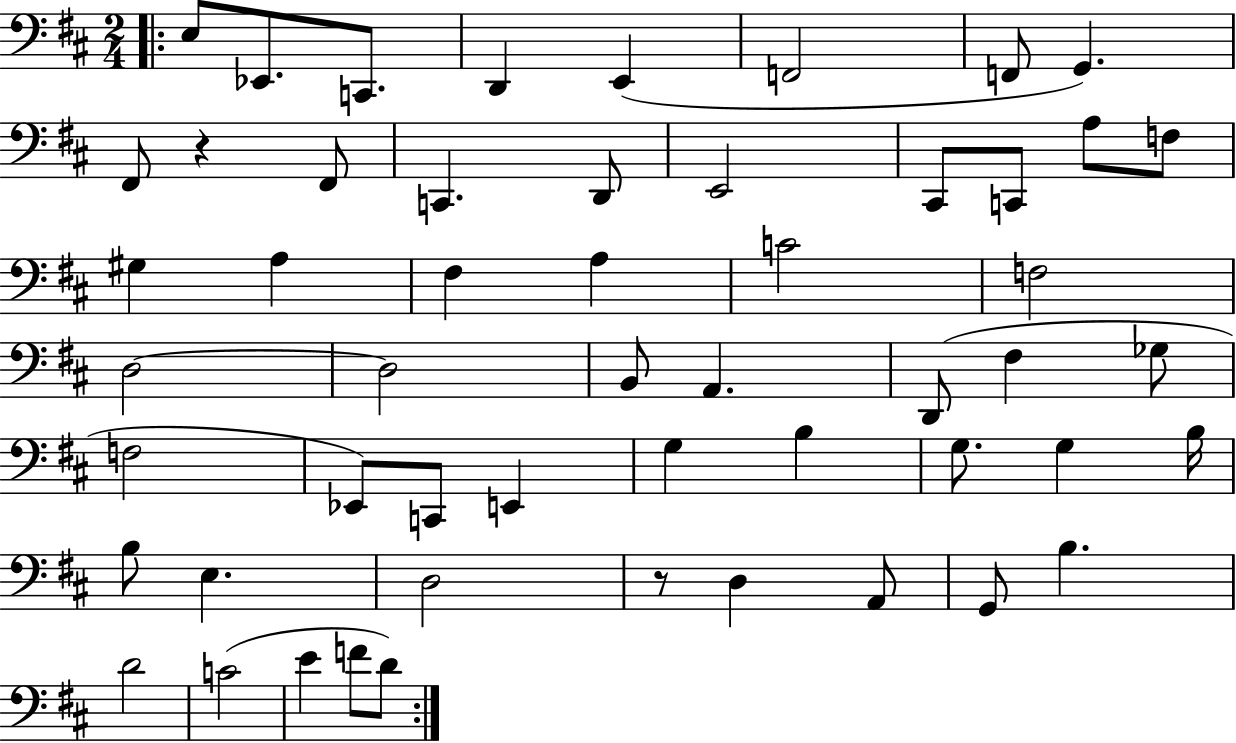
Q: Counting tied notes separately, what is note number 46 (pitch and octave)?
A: B3